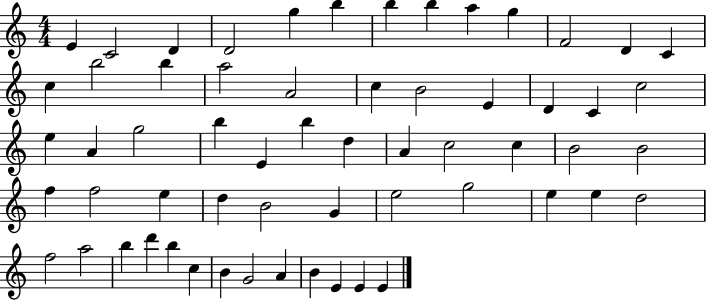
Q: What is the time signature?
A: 4/4